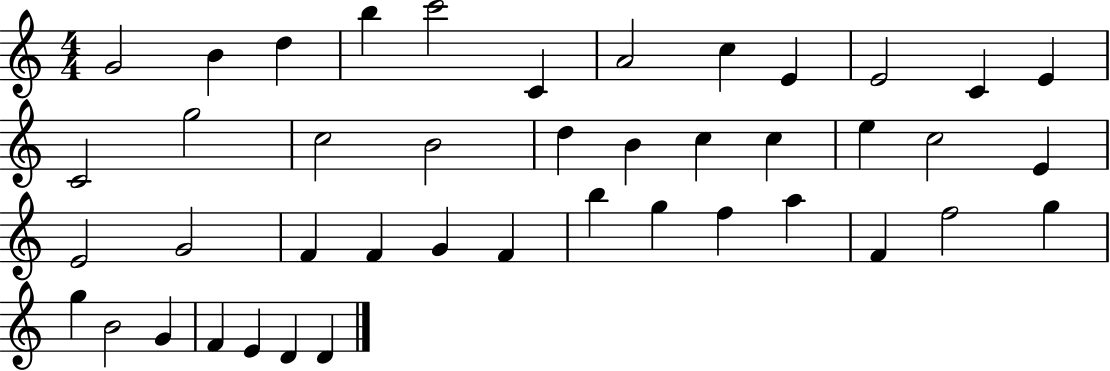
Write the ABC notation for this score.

X:1
T:
M:4/4
L:1/8
K:C
G4 B2 d2 | b2 c'4 C2 | A4 c2 E2 | E4 C2 E2 |
C4 g4 | c4 B4 | d2 B2 c2 c2 | e2 c4 E2 |
E4 G4 | F2 F2 G2 F2 | b2 g2 f2 a2 | F2 f4 g2 |
g2 B4 G2 | F2 E2 D2 D2 |]